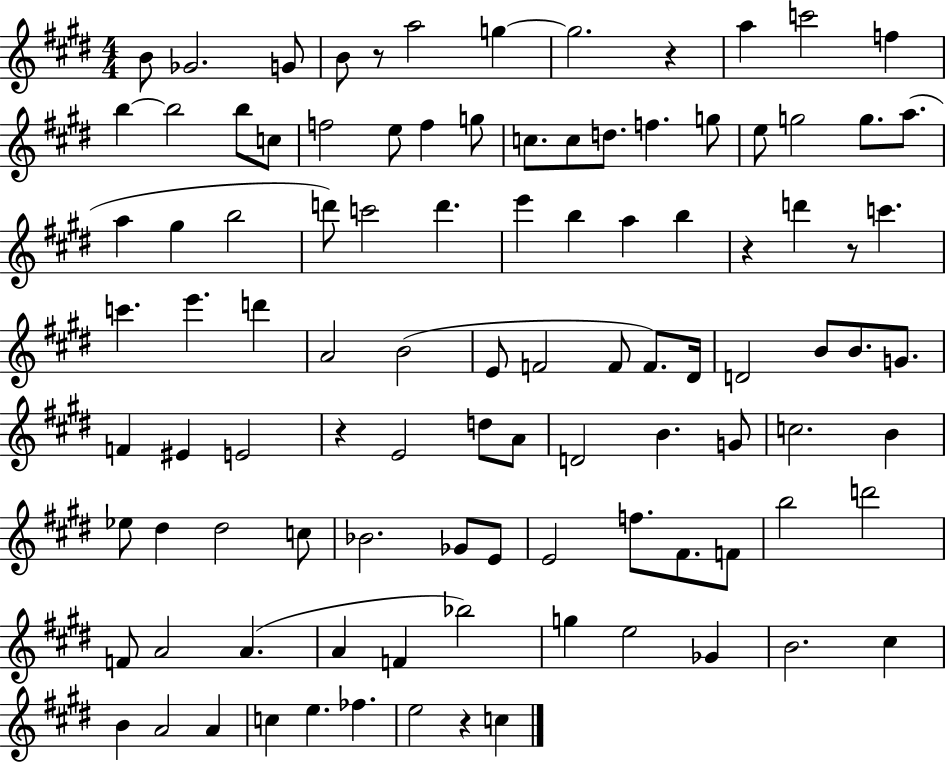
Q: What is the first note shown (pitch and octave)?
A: B4